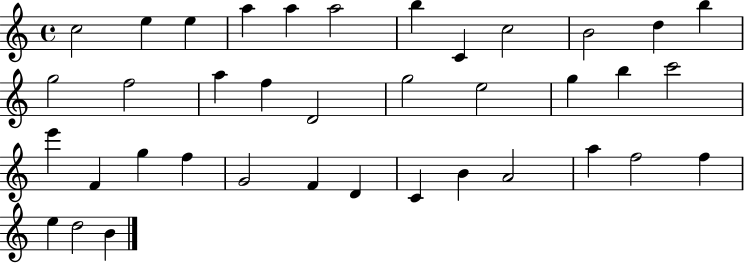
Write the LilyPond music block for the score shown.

{
  \clef treble
  \time 4/4
  \defaultTimeSignature
  \key c \major
  c''2 e''4 e''4 | a''4 a''4 a''2 | b''4 c'4 c''2 | b'2 d''4 b''4 | \break g''2 f''2 | a''4 f''4 d'2 | g''2 e''2 | g''4 b''4 c'''2 | \break e'''4 f'4 g''4 f''4 | g'2 f'4 d'4 | c'4 b'4 a'2 | a''4 f''2 f''4 | \break e''4 d''2 b'4 | \bar "|."
}